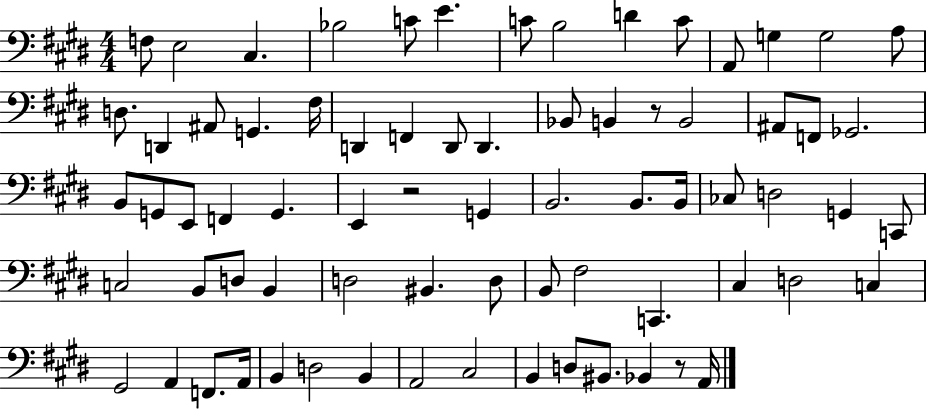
X:1
T:
M:4/4
L:1/8
K:E clef=bass
=F, E,4 C,3 | _B,4 =C E3 | =C B,4 =D2 =C | A,, =G,2 =G,4 A, |
=D,3/2 =D,,2 ^A,, =G,,3 F,/2 | =D,,2 =F,,2 =D,, =D,,3 | _B,, =B,,2 z =B,,4 | ^A,, =F,, _G,,6 |
B,, =G,, E,, =F,,2 =G,,3 | E,,2 z4 =G,,2 | B,,6 B,,3/2 B,,/2 | _C, =D,4 =G,,2 =C,, |
=C,4 B,, =D, B,,2 | =D,4 ^B,,3 =D, | B,, F,4 =C,,3 | C,2 =D,4 =C,2 |
G,,4 A,,2 =F,,3/2 A,,/2 | B,,2 =D,4 B,,2 | A,,4 C,4 | B,,2 =D, ^B,,3/2 _B,,2 z A,,/2 |]